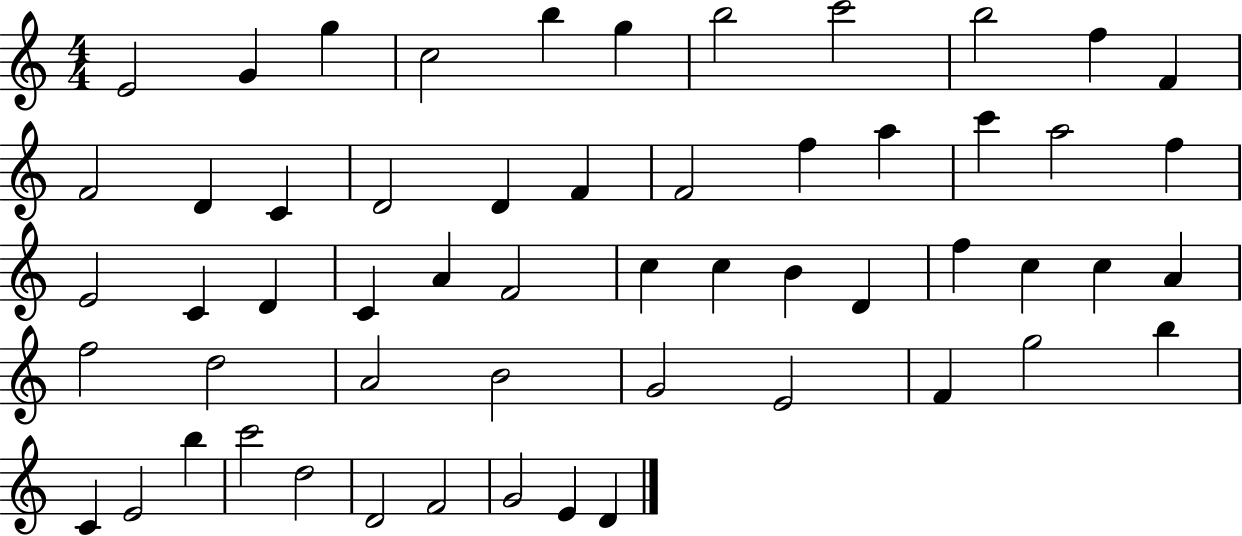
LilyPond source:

{
  \clef treble
  \numericTimeSignature
  \time 4/4
  \key c \major
  e'2 g'4 g''4 | c''2 b''4 g''4 | b''2 c'''2 | b''2 f''4 f'4 | \break f'2 d'4 c'4 | d'2 d'4 f'4 | f'2 f''4 a''4 | c'''4 a''2 f''4 | \break e'2 c'4 d'4 | c'4 a'4 f'2 | c''4 c''4 b'4 d'4 | f''4 c''4 c''4 a'4 | \break f''2 d''2 | a'2 b'2 | g'2 e'2 | f'4 g''2 b''4 | \break c'4 e'2 b''4 | c'''2 d''2 | d'2 f'2 | g'2 e'4 d'4 | \break \bar "|."
}